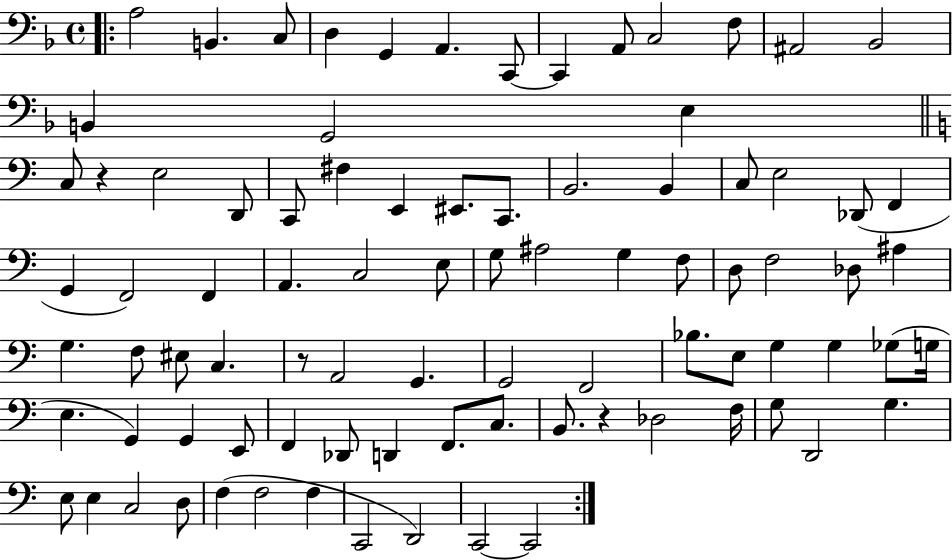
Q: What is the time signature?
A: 4/4